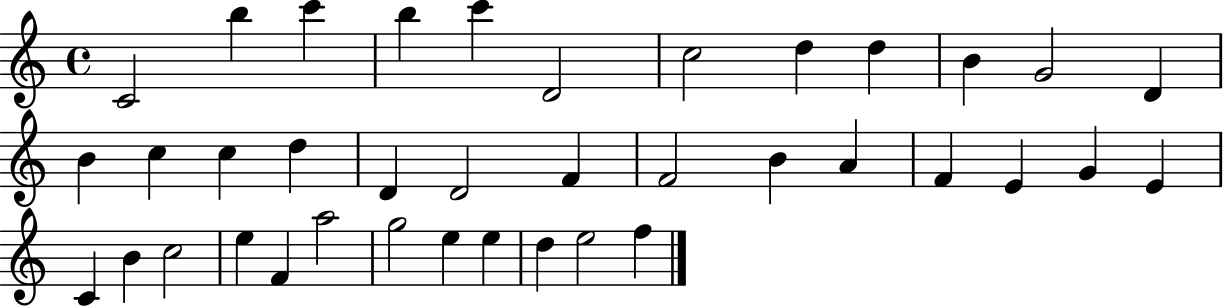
X:1
T:
M:C
L:1/8
K:C
C4 b2 c'2 | b2 c'2 D4 | c4 d2 d2 | B2 G4 D2 |
B2 c2 c2 d2 | D2 D4 F2 | F4 B2 A2 | F2 E2 G2 E2 |
C2 B2 c4 | e2 F2 a4 | g4 e2 e2 | d2 e4 f2 |]